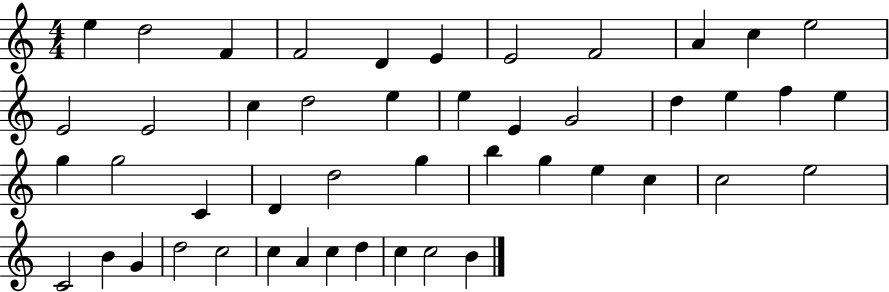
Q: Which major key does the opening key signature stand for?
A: C major